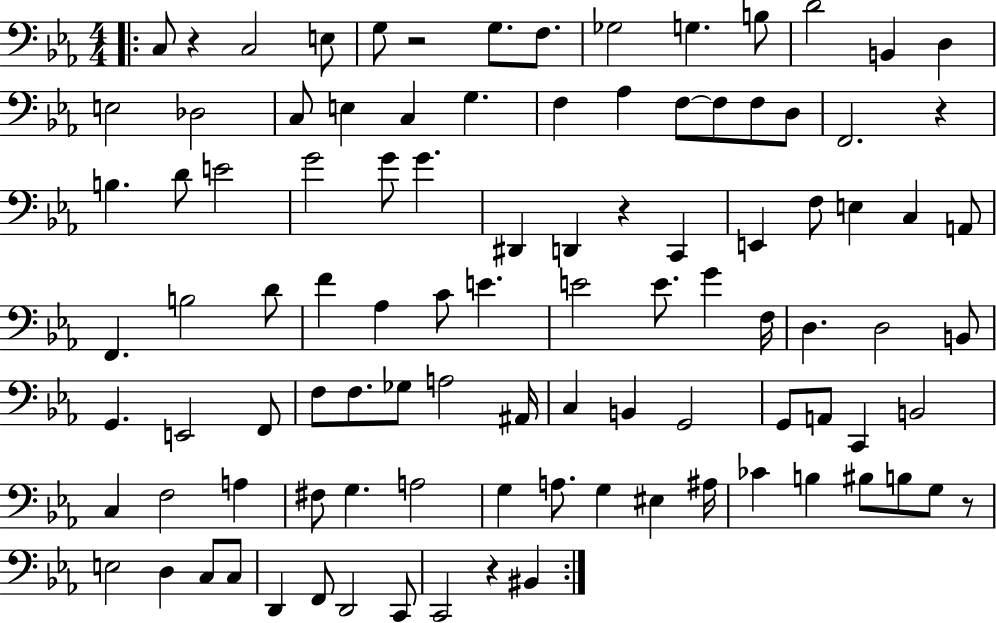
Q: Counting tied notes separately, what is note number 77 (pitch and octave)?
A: G3